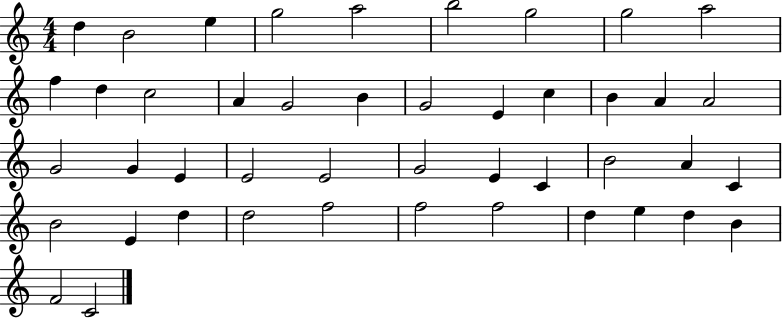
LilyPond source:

{
  \clef treble
  \numericTimeSignature
  \time 4/4
  \key c \major
  d''4 b'2 e''4 | g''2 a''2 | b''2 g''2 | g''2 a''2 | \break f''4 d''4 c''2 | a'4 g'2 b'4 | g'2 e'4 c''4 | b'4 a'4 a'2 | \break g'2 g'4 e'4 | e'2 e'2 | g'2 e'4 c'4 | b'2 a'4 c'4 | \break b'2 e'4 d''4 | d''2 f''2 | f''2 f''2 | d''4 e''4 d''4 b'4 | \break f'2 c'2 | \bar "|."
}